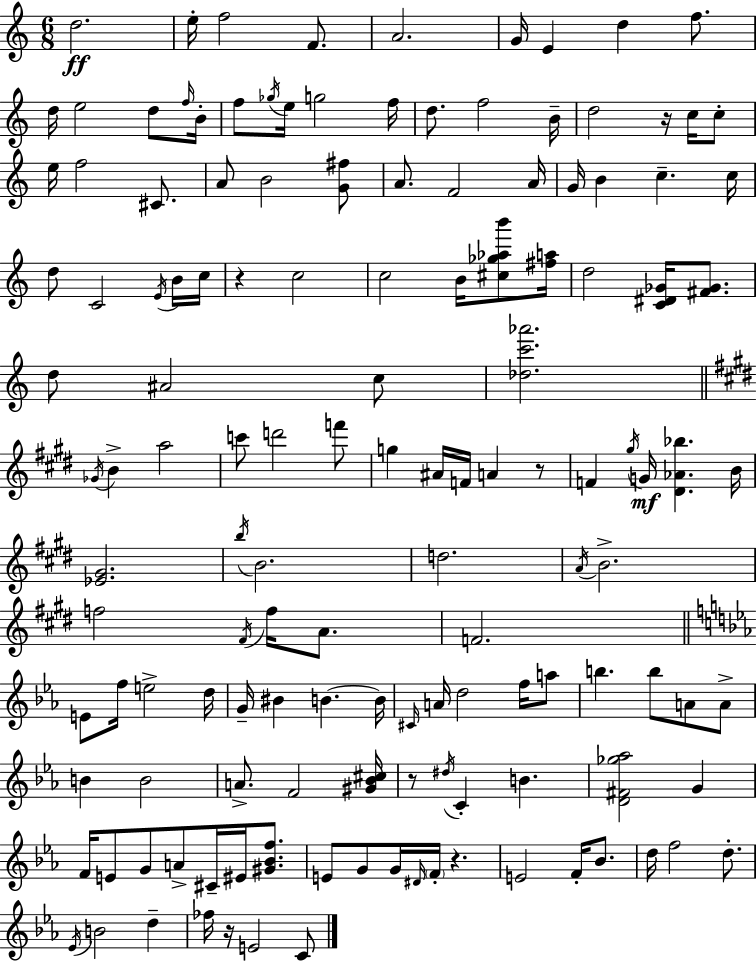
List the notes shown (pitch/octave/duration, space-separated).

D5/h. E5/s F5/h F4/e. A4/h. G4/s E4/q D5/q F5/e. D5/s E5/h D5/e {F5/s} B4/s F5/e {Gb5/s} E5/s G5/h F5/s D5/e. F5/h B4/s D5/h R/s C5/s C5/e E5/s F5/h C#4/e. A4/e B4/h [G4,F#5]/e A4/e. F4/h A4/s G4/s B4/q C5/q. C5/s D5/e C4/h {E4/s} B4/s C5/s R/q C5/h C5/h B4/s [C#5,Gb5,Ab5,B6]/e [F#5,A5]/s D5/h [C4,D#4,Gb4]/s [F#4,Gb4]/e. D5/e A#4/h C5/e [Db5,C6,Ab6]/h. {Gb4/s} B4/q A5/h C6/e D6/h F6/e G5/q A#4/s F4/s A4/q R/e F4/q {G#5/s} G4/s [D#4,Ab4,Bb5]/q. B4/s [Eb4,G#4]/h. {B5/s} B4/h. D5/h. {A4/s} B4/h. F5/h {F#4/s} F5/s A4/e. F4/h. E4/e F5/s E5/h D5/s G4/s B#4/q B4/q. B4/s {C#4/s} A4/s D5/h F5/s A5/e B5/q. B5/e A4/e A4/e B4/q B4/h A4/e. F4/h [G#4,Bb4,C#5]/s R/e {D#5/s} C4/q B4/q. [D4,F#4,Gb5,Ab5]/h G4/q F4/s E4/e G4/e A4/e C#4/s E#4/s [G#4,Bb4,F5]/e. E4/e G4/e G4/s {D#4/s} F4/s R/q. E4/h F4/s Bb4/e. D5/s F5/h D5/e. {Eb4/s} B4/h D5/q Fb5/s R/s E4/h C4/e